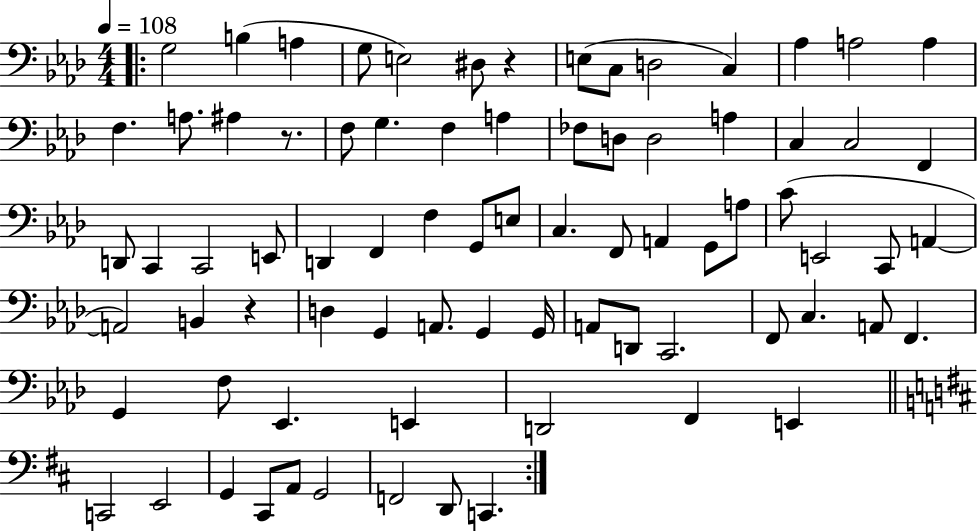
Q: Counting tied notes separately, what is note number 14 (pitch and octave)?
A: F3